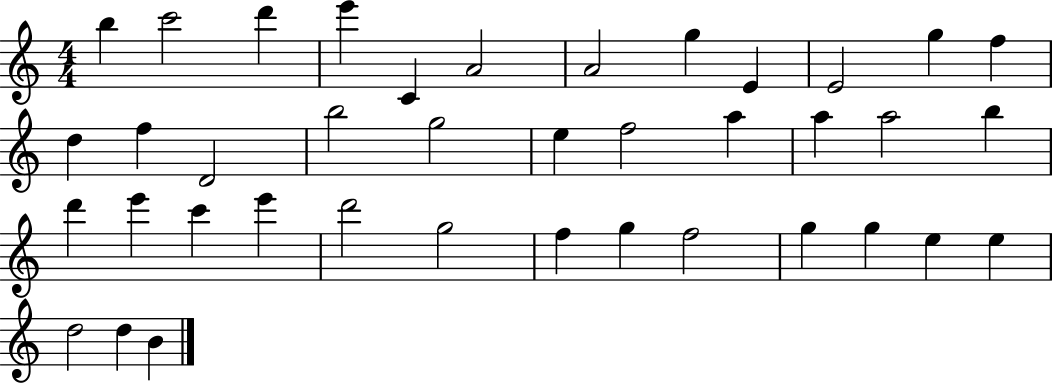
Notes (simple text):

B5/q C6/h D6/q E6/q C4/q A4/h A4/h G5/q E4/q E4/h G5/q F5/q D5/q F5/q D4/h B5/h G5/h E5/q F5/h A5/q A5/q A5/h B5/q D6/q E6/q C6/q E6/q D6/h G5/h F5/q G5/q F5/h G5/q G5/q E5/q E5/q D5/h D5/q B4/q